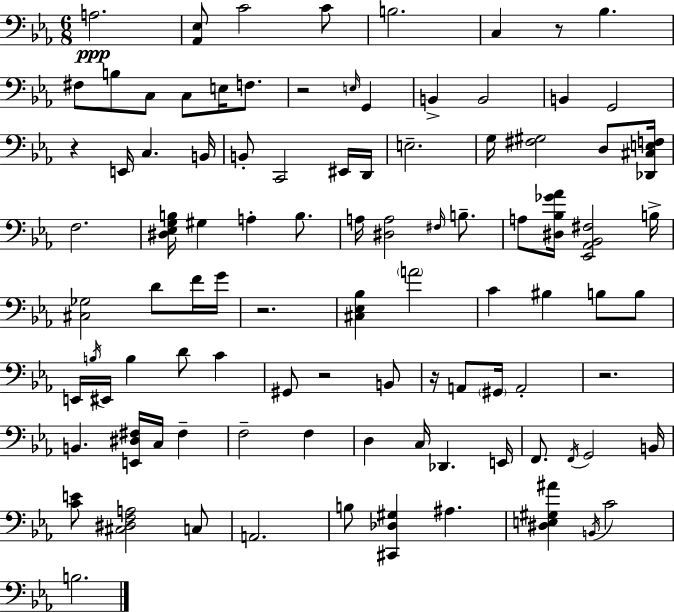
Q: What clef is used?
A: bass